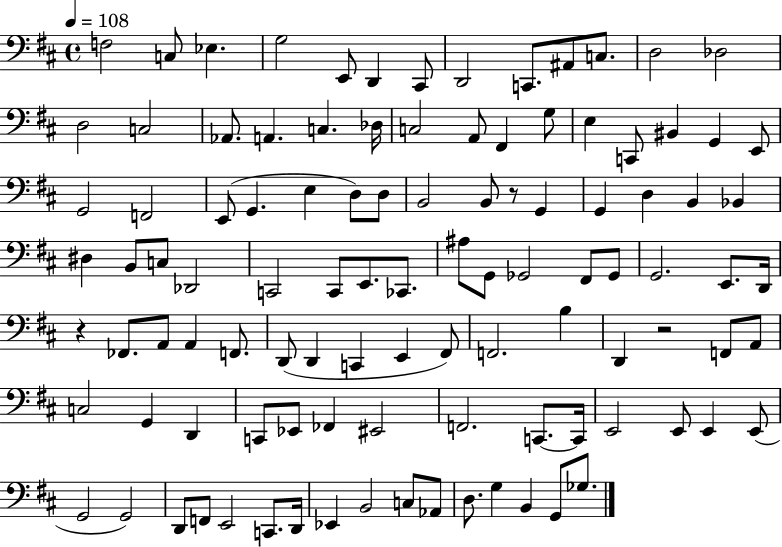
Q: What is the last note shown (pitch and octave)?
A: Gb3